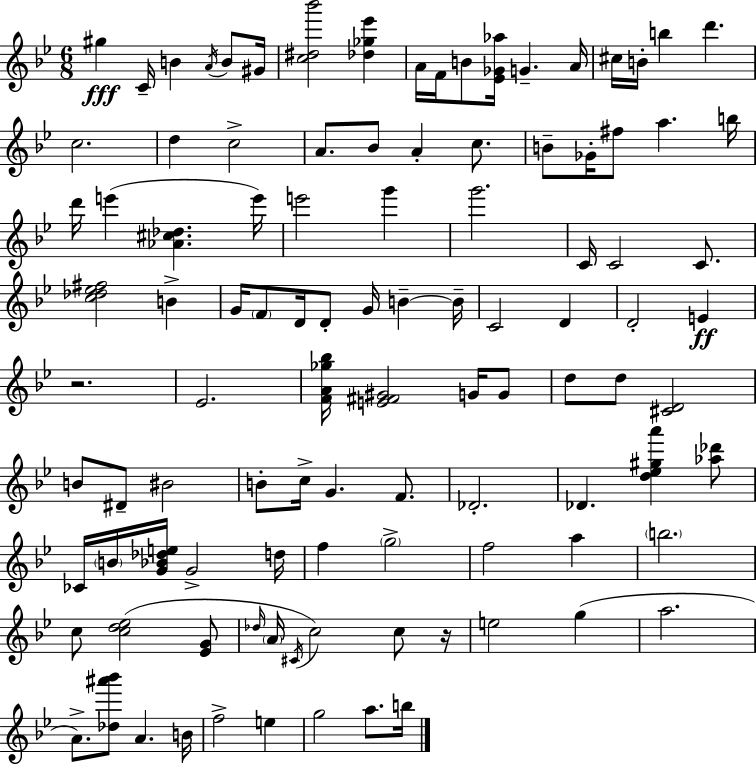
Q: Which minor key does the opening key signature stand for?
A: G minor